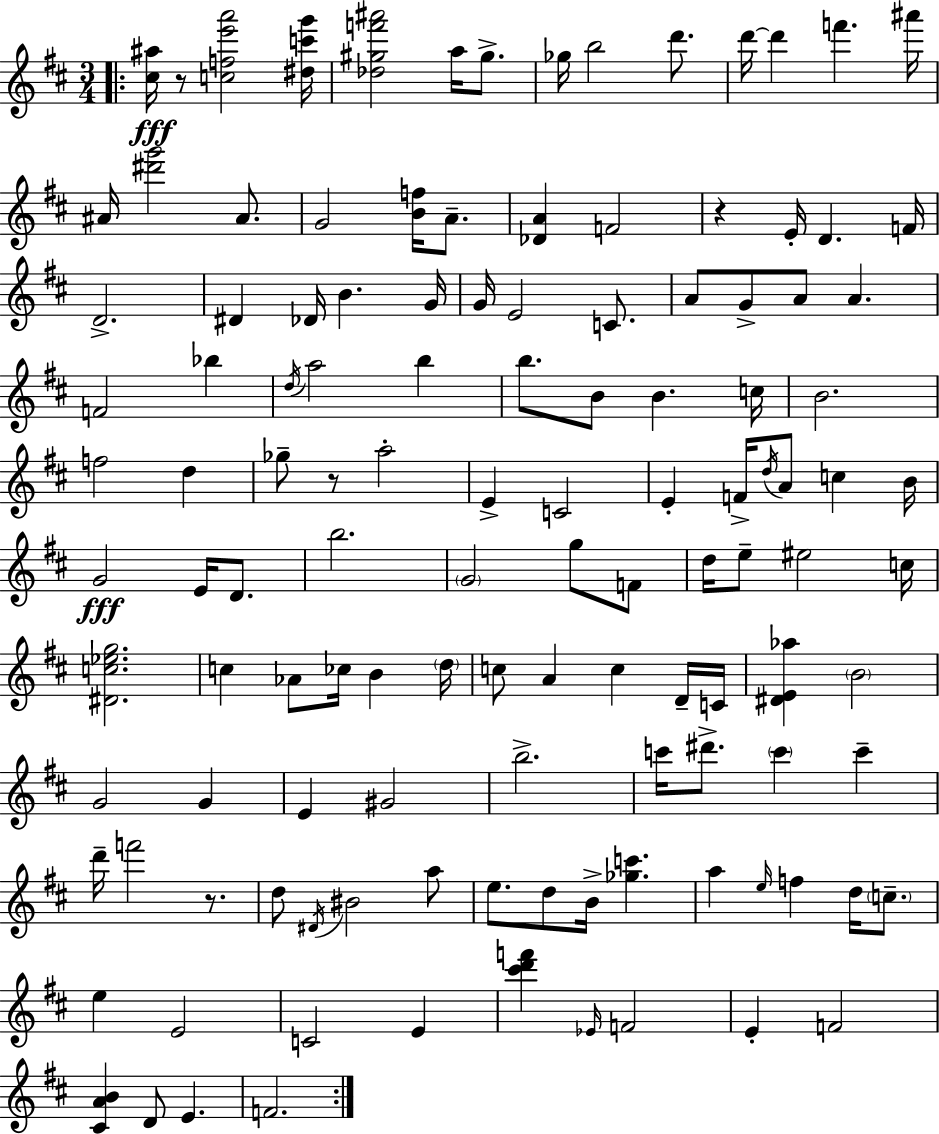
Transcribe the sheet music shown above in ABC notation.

X:1
T:
M:3/4
L:1/8
K:D
|: !fff![c^a]/2 z [=c=fe'=a']4 [^d=c'g']/2 | [_d^g=f'^a']4 =a/2 !accent!^g3/2 | _g/2 b4 d'3/2 | d'/2- d'2 =f'3 ^a'/2 |
^A/2 [^d'g']4 ^A3/2 | G4 [B=f]/2 !tenuto!A3/2 | [_DA]2 =F4 | z2 .E/2 D3 =F/2 |
!accent!D6 | ^D2 _D/2 B3 G/2 | G/2 E4 =C3/2 | A !accent!G A A3 |
=F4 _b2 | {/d/2} a4 b2 | b3/2 B B3 =c/2 | B6 |
=f4 d2 | !tenuto!_g z .a4 | !accent!E2 =C4 | .E2 !accent!=F/2 {/d/2} A =c2 B/2 |
!fff!G4 E/2 D3/2 | b6 | G4 g =F | d/2 !tenuto!e ^e4 =c/2 |
[^D=c_eg]6 | =c2 _A _c/2 B2 d/2 | =c A2 =c2 !tenuto!D/2 =C/2 | [^DE_a]2 B4 |
G4 G2 | E2 ^G4 | !accent!b6 | =c'/2 !accent!^d'3/2 =c'2 !tenuto!=c'2 |
!tenuto!d'/2 =f'4 z3/2 | d {/^D/2} ^B4 a | e3/2 d !accent!B/2 [_g=c']3 | a2 {e/2} =f2 d/2 !tenuto!=c3/2 |
e2 E4 | =C4 E2 | [c'd'=f']2 {_E/2} =F4 | .E2 =F4 |
[CAB]2 D E3 | =F6 :|